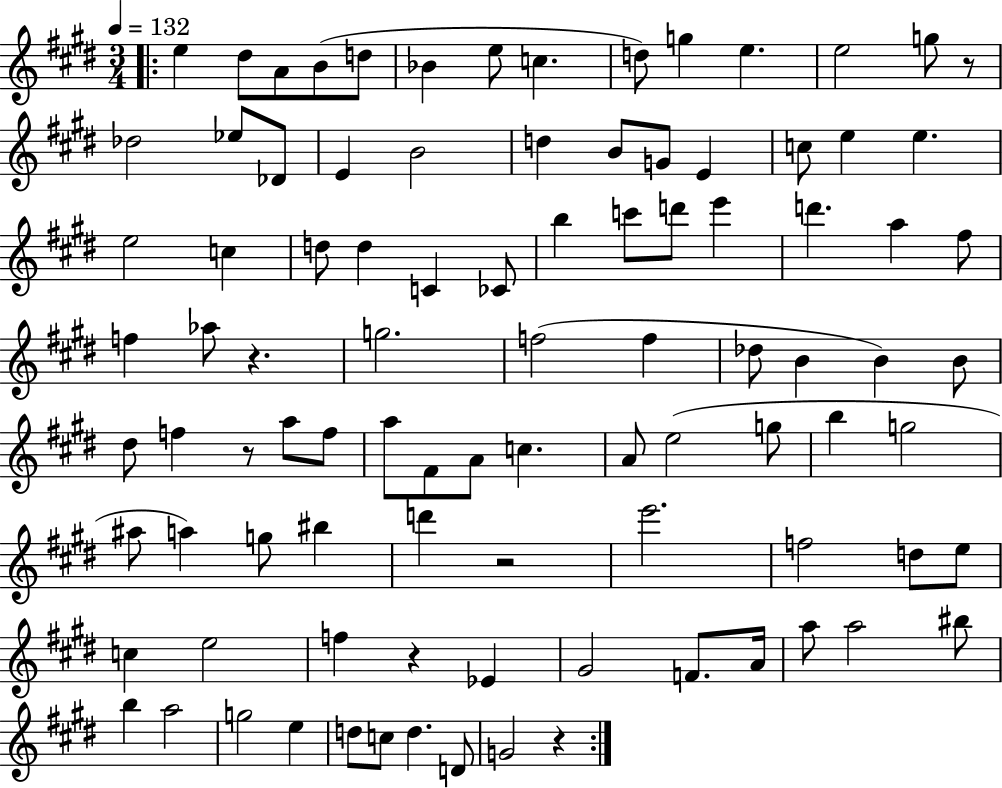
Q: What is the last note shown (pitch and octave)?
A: G4